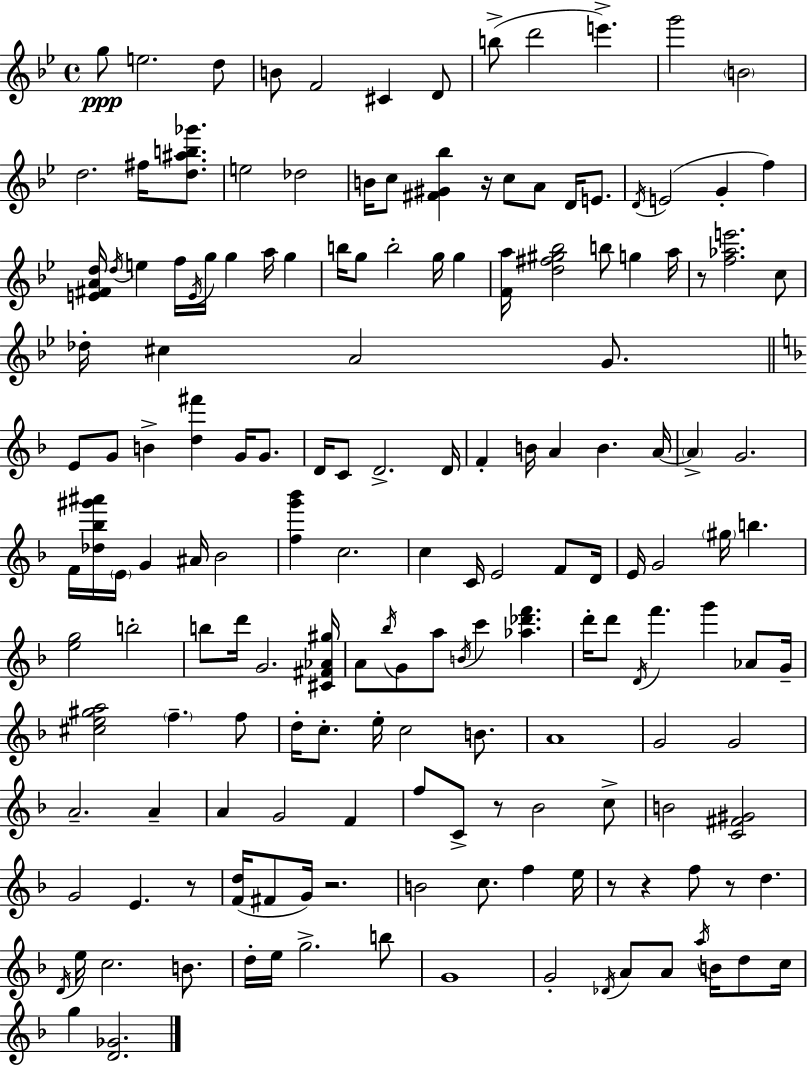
G5/e E5/h. D5/e B4/e F4/h C#4/q D4/e B5/e D6/h E6/q. G6/h B4/h D5/h. F#5/s [D5,A#5,B5,Gb6]/e. E5/h Db5/h B4/s C5/e [F#4,G#4,Bb5]/q R/s C5/e A4/e D4/s E4/e. {D4/s} E4/h G4/q F5/q [E4,F#4,A4,D5]/s {D5/s} E5/q F5/s {E4/s} G5/s G5/q A5/s G5/q B5/s G5/e B5/h G5/s G5/q [F4,A5]/s [D5,F#5,G#5,Bb5]/h B5/e G5/q A5/s R/e [F5,Ab5,E6]/h. C5/e Db5/s C#5/q A4/h G4/e. E4/e G4/e B4/q [D5,F#6]/q G4/s G4/e. D4/s C4/e D4/h. D4/s F4/q B4/s A4/q B4/q. A4/s A4/q G4/h. F4/s [Db5,Bb5,G#6,A#6]/s E4/s G4/q A#4/s Bb4/h [F5,G6,Bb6]/q C5/h. C5/q C4/s E4/h F4/e D4/s E4/s G4/h G#5/s B5/q. [E5,G5]/h B5/h B5/e D6/s G4/h. [C#4,F#4,Ab4,G#5]/s A4/e {Bb5/s} G4/e A5/e {B4/s} C6/q [Ab5,Db6,F6]/q. D6/s D6/e {D4/s} F6/q. G6/q Ab4/e G4/s [C#5,E5,G#5,A5]/h F5/q. F5/e D5/s C5/e. E5/s C5/h B4/e. A4/w G4/h G4/h A4/h. A4/q A4/q G4/h F4/q F5/e C4/e R/e Bb4/h C5/e B4/h [C4,F#4,G#4]/h G4/h E4/q. R/e [F4,D5]/s F#4/e G4/s R/h. B4/h C5/e. F5/q E5/s R/e R/q F5/e R/e D5/q. {D4/s} E5/s C5/h. B4/e. D5/s E5/s G5/h. B5/e G4/w G4/h {Db4/s} A4/e A4/e {A5/s} B4/s D5/e C5/s G5/q [D4,Gb4]/h.